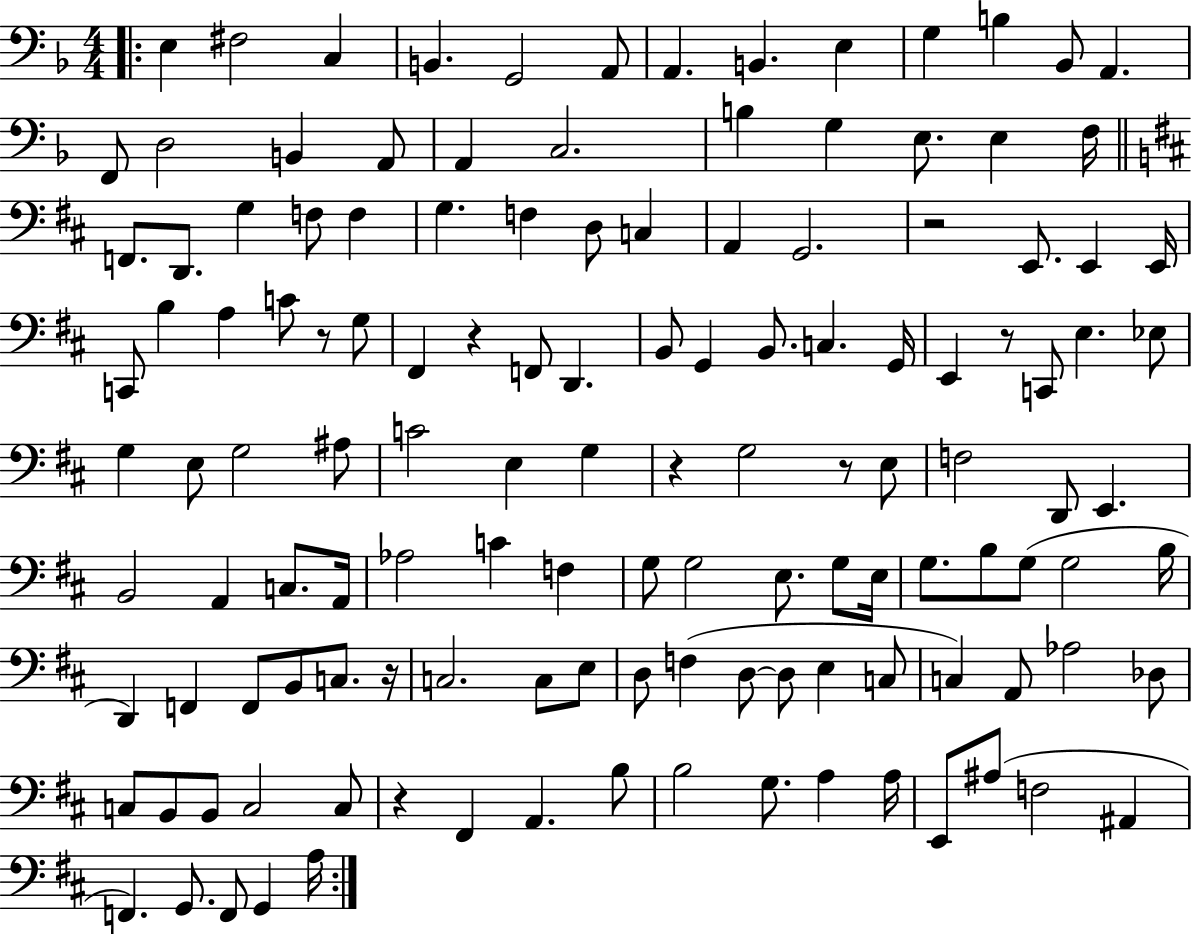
X:1
T:
M:4/4
L:1/8
K:F clef=bass
|: E,2 ^F,4 C,2 | =B,,3 G,,4 A,, | A,,3 =B,,3 E,2 | G,2 =B,2 _B,, A,,3 |
F,, D,4 =B,,2 A,, | A,,2 C,6 | =B,2 G,2 E,3/2 E,2 F,/2 ||
K:D clef=bass
=F,,3/2 D,,3/2 G,2 =F, =F,2 | G,3 =F,2 D, =C,2 | A,,2 G,,6 | z4 E,,3/2 E,,2 E,,/2 |
=C,, B,2 A,2 =C z G, | F,,2 z2 =F,, D,,3 | B,, G,,2 B,,3/2 =C,3 G,,/2 | E,,2 z =C,, E,3 _E, |
G,2 E, G,4 ^A, | =C4 E,2 G,2 | z2 G,4 z E, | =F,4 D,, E,,3 |
B,,4 A,,2 =C,3/2 A,,/2 | _A,4 =C2 =F,2 | G, G,4 E,3/2 G, E,/2 | G,3/2 B, (G, G,4 B,/2 |
D,,2) =F,,2 =F,, B,, =C,3/2 z/2 | =C,6 =C, E, | D, (=F,2 D,- D, E,2 =C, | =C,2) A,, _A,4 _D, |
=C, B,, B,, =C,4 =C, | z2 F,,2 A,,3 B, | B,4 G,3/2 A,2 A,/2 | E,, (^A, =F,4 ^A,,2 |
=F,,3) G,,3/2 =F,, G,,2 A,/2 :|